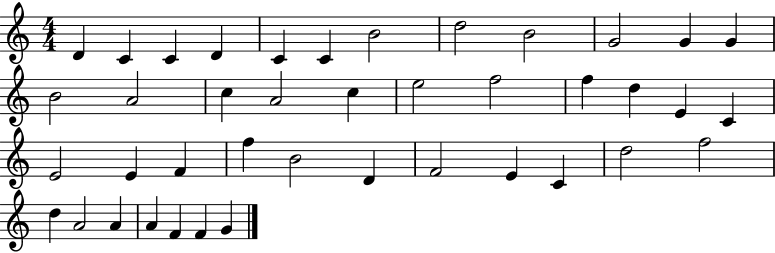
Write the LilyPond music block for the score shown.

{
  \clef treble
  \numericTimeSignature
  \time 4/4
  \key c \major
  d'4 c'4 c'4 d'4 | c'4 c'4 b'2 | d''2 b'2 | g'2 g'4 g'4 | \break b'2 a'2 | c''4 a'2 c''4 | e''2 f''2 | f''4 d''4 e'4 c'4 | \break e'2 e'4 f'4 | f''4 b'2 d'4 | f'2 e'4 c'4 | d''2 f''2 | \break d''4 a'2 a'4 | a'4 f'4 f'4 g'4 | \bar "|."
}